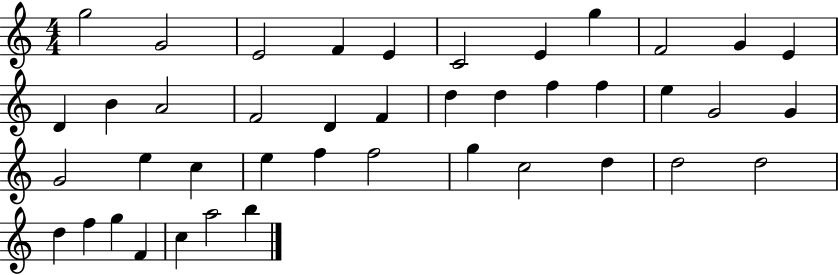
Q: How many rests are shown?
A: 0